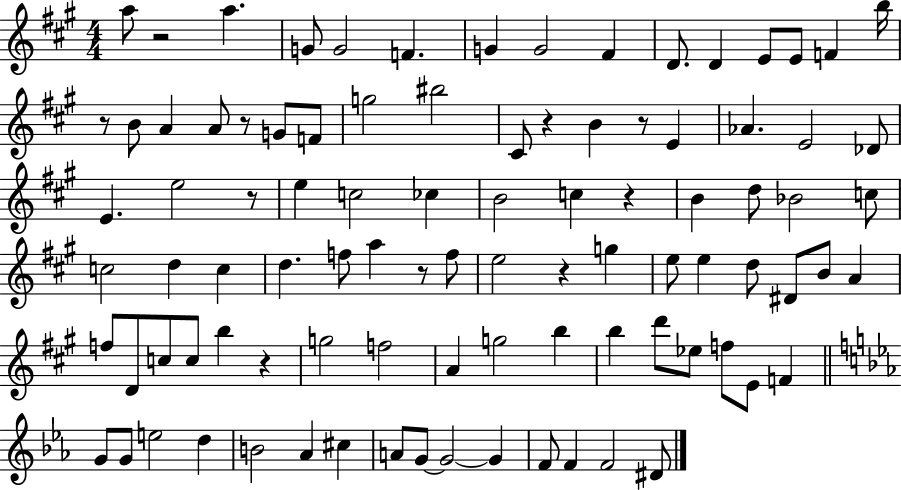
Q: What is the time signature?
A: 4/4